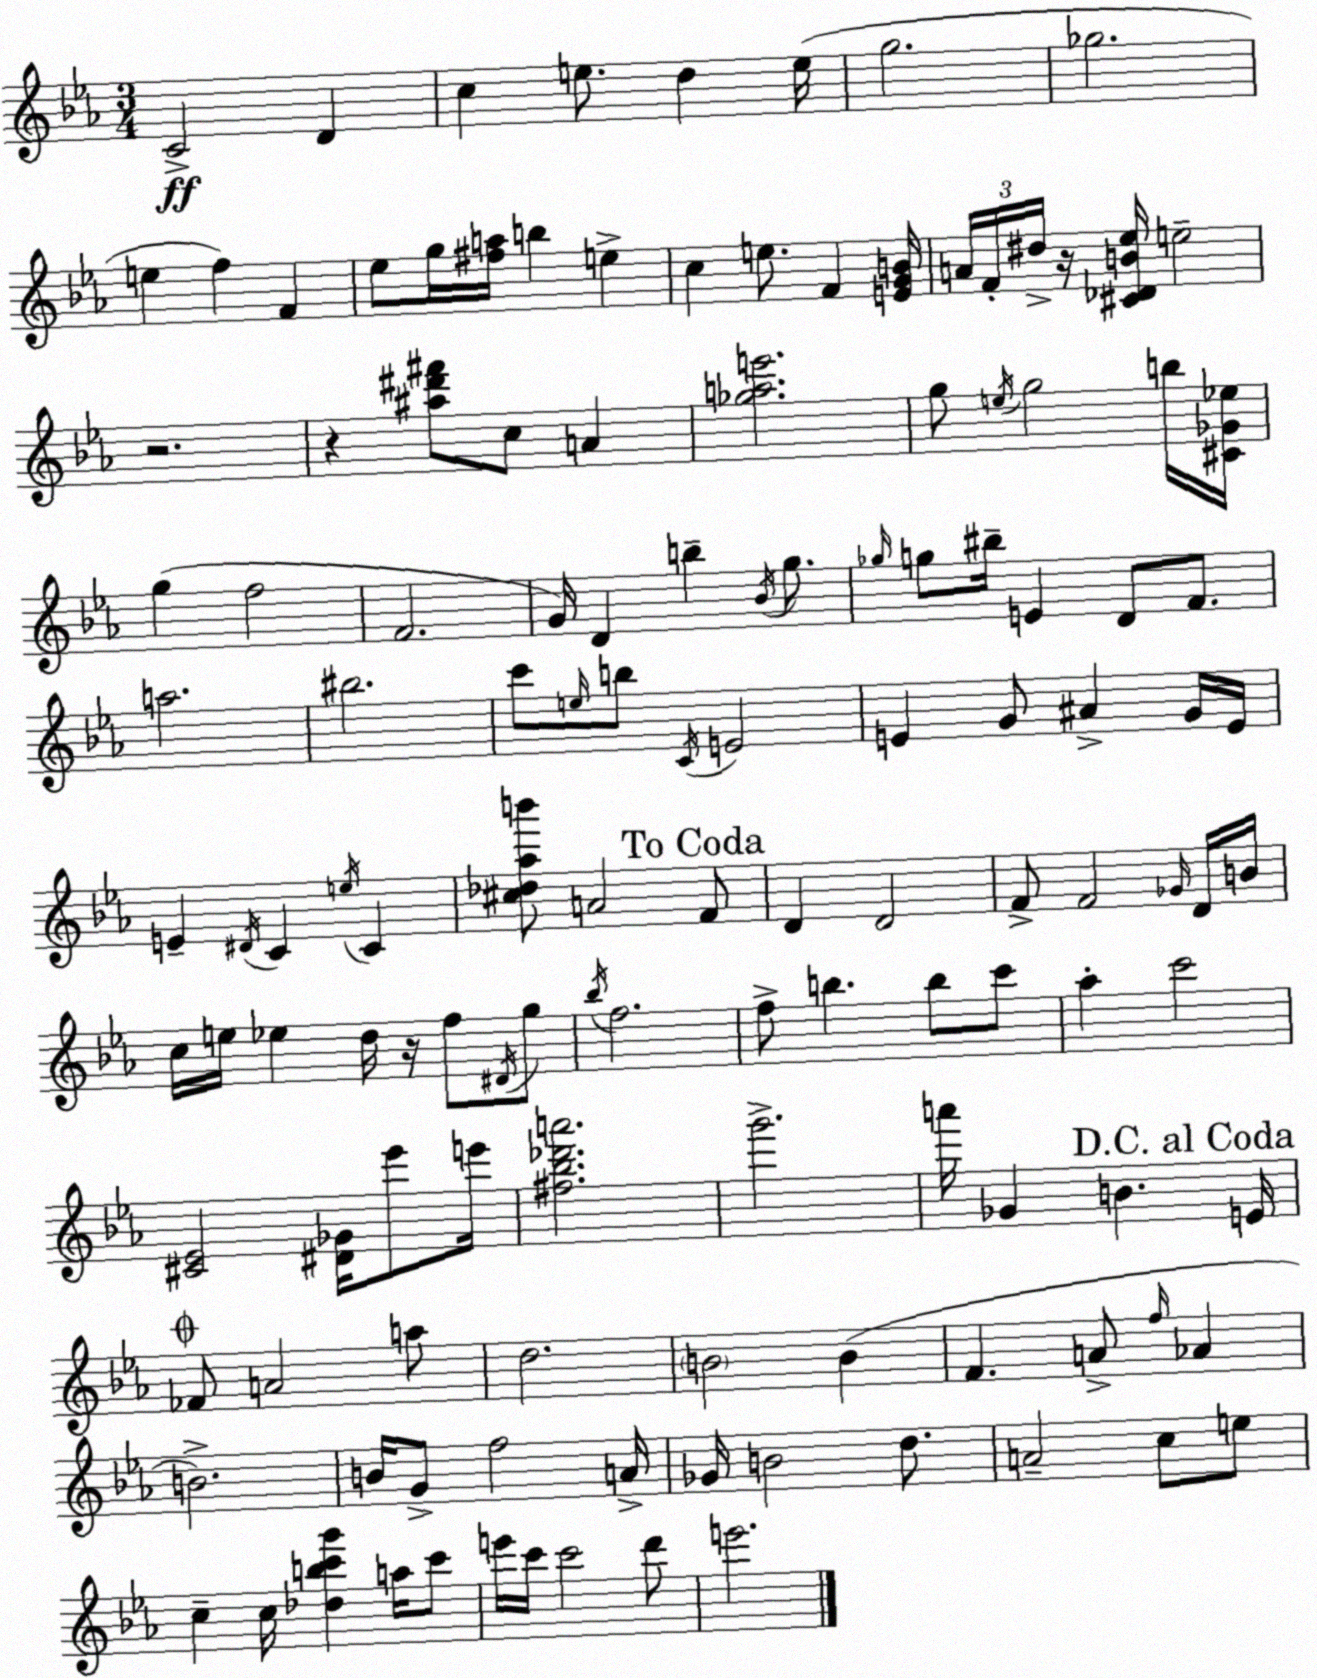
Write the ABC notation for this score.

X:1
T:
M:3/4
L:1/8
K:Eb
!ff!!accent!C4 D2 | c2 =e3/2 d2 (=e/2 | g6 | _g6 |
=e2 f2) F2 | e g/2 [^f=a]/2 =b2 !accent!=e2 | c2 =e3/2 F2 [=EG=B]/2 | (3=A/2 .F/2 !accent!^d/2 z/2 [^C_D=Be]/2 !tenuto!=e4 |
z6 | z2 [^a^d'^f'] c =A2 | [_g=a=e']6 | g {/=e/2} g4 =b/2 [^C_G_e]/2 |
(g2 f4 | F6 | G/2) D2 !tenuto!=b2 {/_B/2} g3/2 | {_g/2} =g !tenuto!^b/2 =E2 D F3/2 |
=a6 | ^b6 | c' {=e/2} =b {/C/2} =E4 | =E2 G !accent!^A2 G/2 =E/2 |
!tenuto!=E2 {/^D/2} C2 {/=e/2} C2 | [^c_da=b'] =A4 F "^To Coda"| D2 D4 | !accent!F F4 {_G/2} D/2 =B/2 |
c/2 =e/2 _e2 d/2 z/2 f {/^D/2} g | {/b/2} f6 | !accent!f =b3 =b c' | .a2 c'4 |
[^CE]4 [^D_G]/2 e' =e'/2 | [^fb_d'=a']6 | !accent!g'6 | =a'/2 _G2 =B3 =E/2 "^D.C. al Coda"|
!coda!_F =A4 =a | d6 | =B4 (=B2 | F3 !accent!=A {f/2} _A2 |
!accent!=B6) | =B/2 !accent!G f4 !accent!=A/2 | _G/2 =B4 d3/2 | !tenuto!=A4 c =e |
!tenuto!c2 c/2 [_d=bc'g']2 =a/2 c' | =e'/2 c'/2 c'4 d' | =e'6 |]